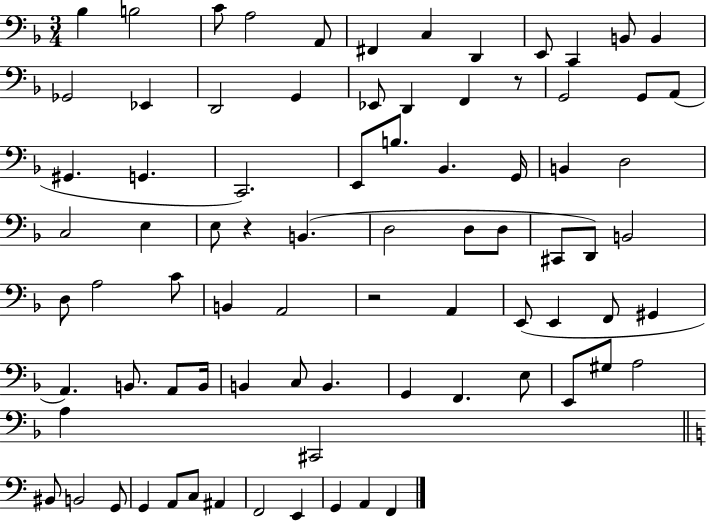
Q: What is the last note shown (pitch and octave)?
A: F2